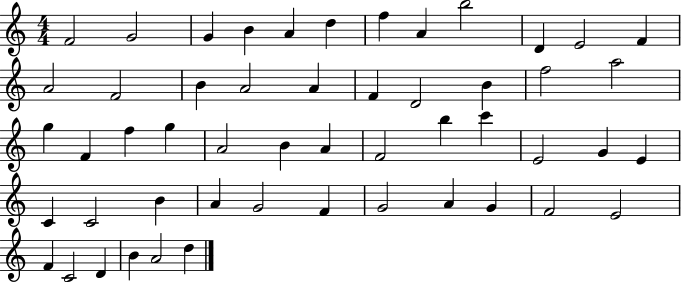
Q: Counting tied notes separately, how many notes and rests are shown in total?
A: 52